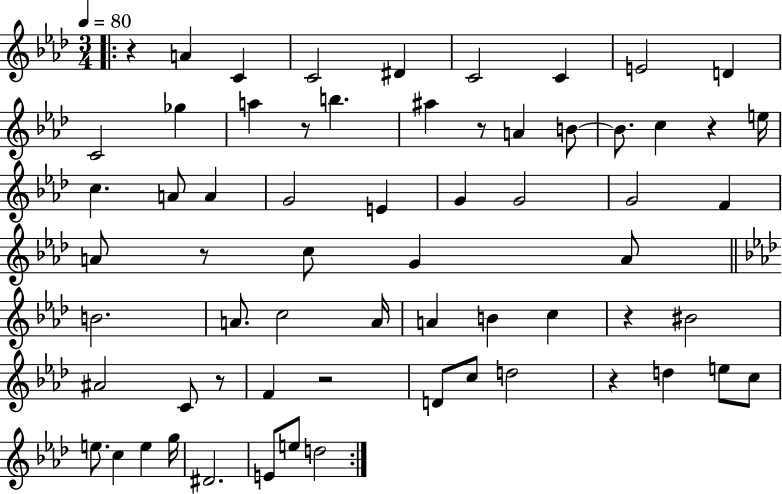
X:1
T:
M:3/4
L:1/8
Q:1/4=80
K:Ab
|: z2 =A2 C2 | C4 ^D2 | C4 C2 | =E4 =D2 |
C4 _g2 | =a2 z =b3 | ^a2 z =A2 =B- | =B3/2 c2 z2 =e/2 |
c3 =A =A2 | G4 =E2 | G2 G4 | G4 F2 |
=A z c G2 =A ||
K:Ab
=B6 | =A3/2 c4 =A/2 | =A2 =B2 c2 | z2 ^B4 |
^A4 C z | F2 z4 | =D c =d4 | z2 =d2 =e c |
=e3/2 c2 =e2 g/2 | ^D6 | =E =e =d4 :|